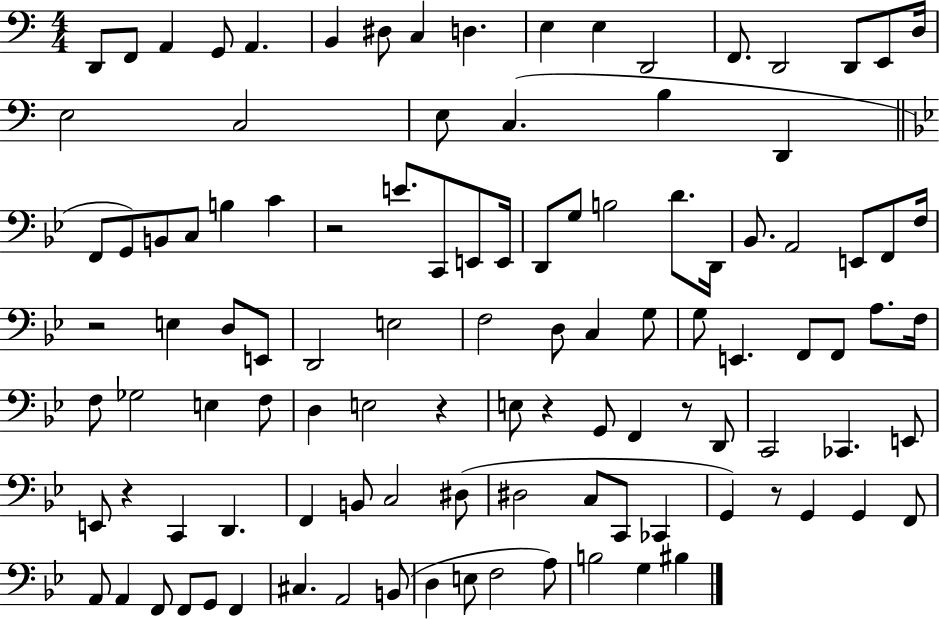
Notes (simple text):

D2/e F2/e A2/q G2/e A2/q. B2/q D#3/e C3/q D3/q. E3/q E3/q D2/h F2/e. D2/h D2/e E2/e D3/s E3/h C3/h E3/e C3/q. B3/q D2/q F2/e G2/e B2/e C3/e B3/q C4/q R/h E4/e. C2/e E2/e E2/s D2/e G3/e B3/h D4/e. D2/s Bb2/e. A2/h E2/e F2/e F3/s R/h E3/q D3/e E2/e D2/h E3/h F3/h D3/e C3/q G3/e G3/e E2/q. F2/e F2/e A3/e. F3/s F3/e Gb3/h E3/q F3/e D3/q E3/h R/q E3/e R/q G2/e F2/q R/e D2/e C2/h Cb2/q. E2/e E2/e R/q C2/q D2/q. F2/q B2/e C3/h D#3/e D#3/h C3/e C2/e Cb2/q G2/q R/e G2/q G2/q F2/e A2/e A2/q F2/e F2/e G2/e F2/q C#3/q. A2/h B2/e D3/q E3/e F3/h A3/e B3/h G3/q B#3/q